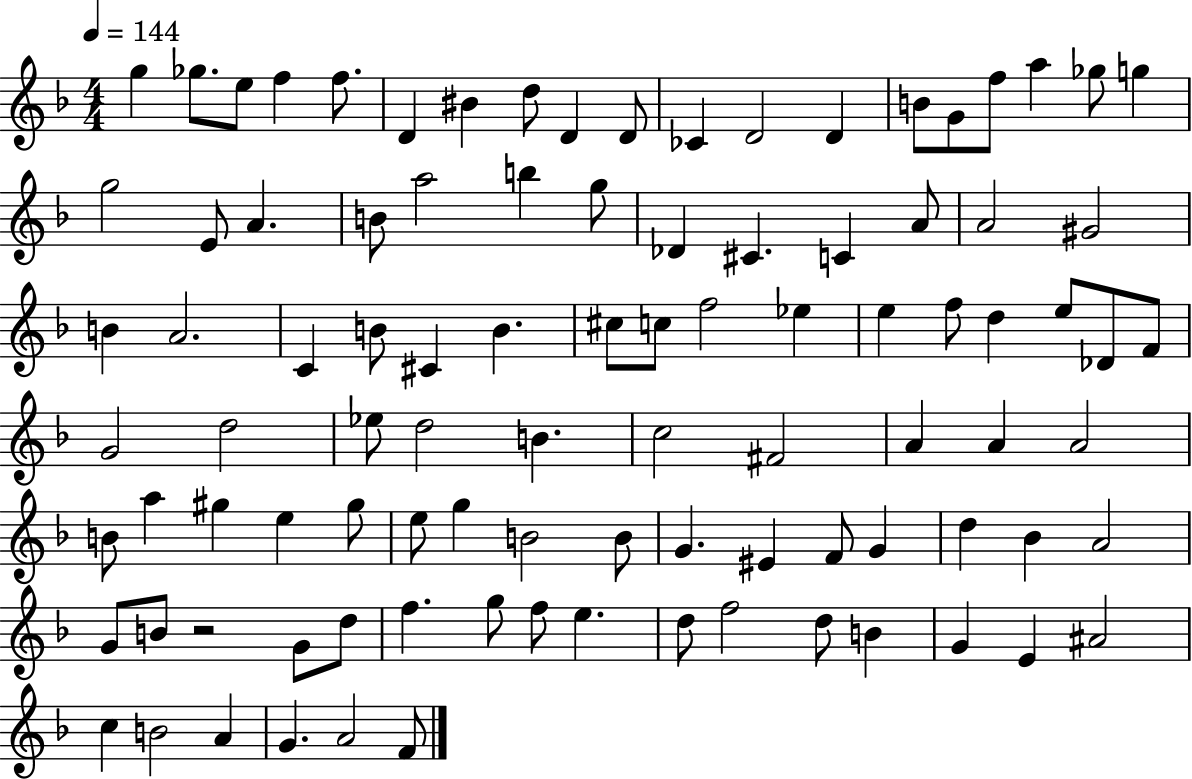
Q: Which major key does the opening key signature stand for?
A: F major